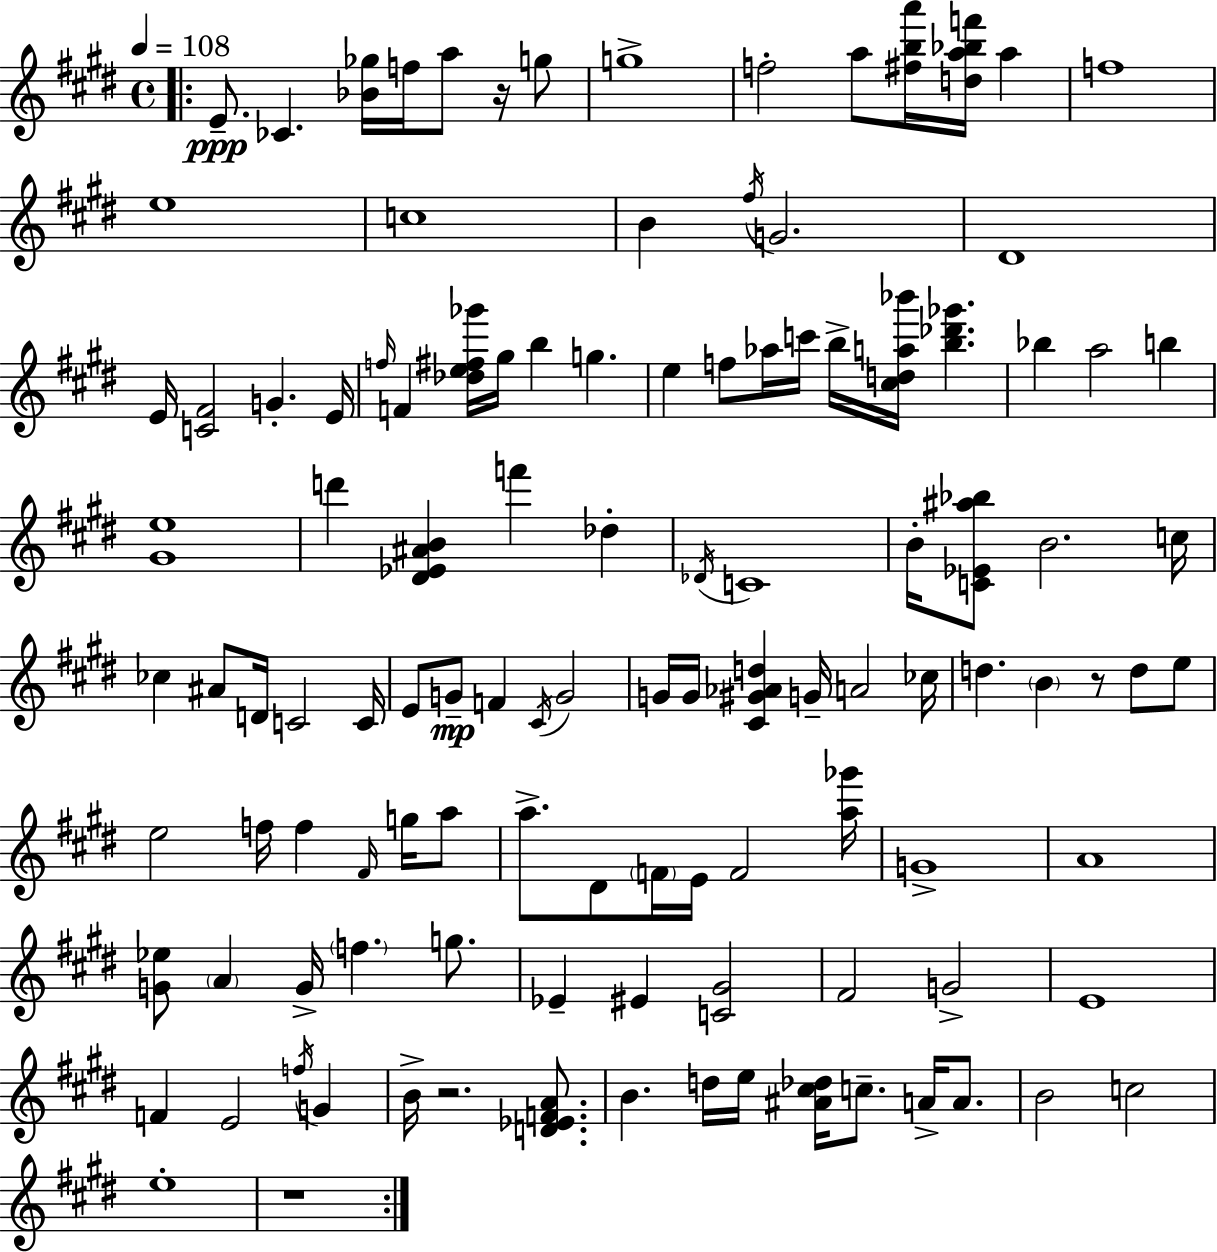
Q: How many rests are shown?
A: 4